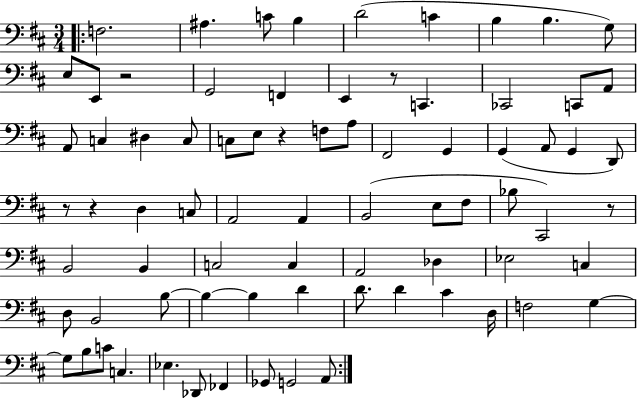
{
  \clef bass
  \numericTimeSignature
  \time 3/4
  \key d \major
  \repeat volta 2 { \bar ".|:" f2. | ais4. c'8 b4 | d'2( c'4 | b4 b4. g8) | \break e8 e,8 r2 | g,2 f,4 | e,4 r8 c,4. | ces,2 c,8 a,8 | \break a,8 c4 dis4 c8 | c8 e8 r4 f8 a8 | fis,2 g,4 | g,4( a,8 g,4 d,8) | \break r8 r4 d4 c8 | a,2 a,4 | b,2( e8 fis8 | bes8 cis,2) r8 | \break b,2 b,4 | c2 c4 | a,2 des4 | ees2 c4 | \break d8 b,2 b8~ | b4~ b4 d'4 | d'8. d'4 cis'4 d16 | f2 g4~ | \break g8 b8 c'8 c4. | ees4. des,8 fes,4 | ges,8 g,2 a,8 | }
}